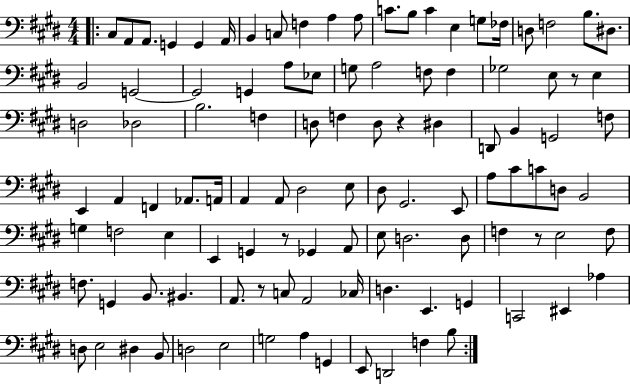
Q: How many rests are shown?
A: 5